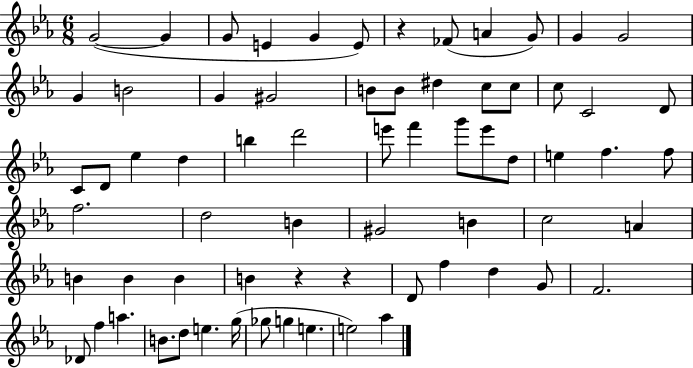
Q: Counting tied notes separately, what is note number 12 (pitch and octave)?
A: G4